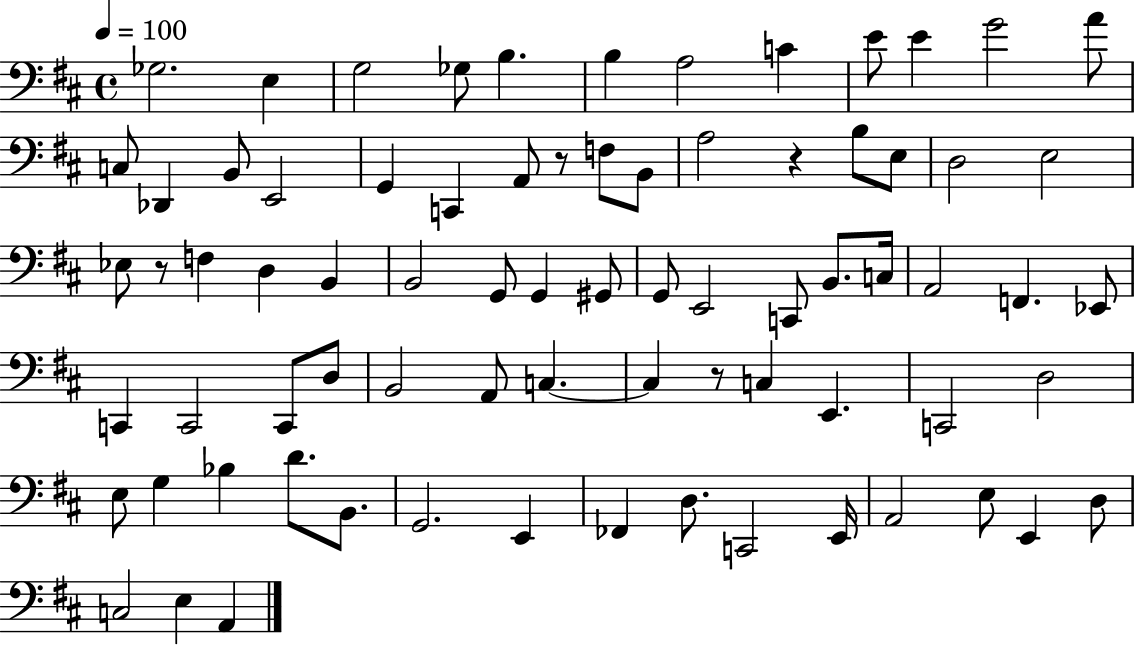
{
  \clef bass
  \time 4/4
  \defaultTimeSignature
  \key d \major
  \tempo 4 = 100
  ges2. e4 | g2 ges8 b4. | b4 a2 c'4 | e'8 e'4 g'2 a'8 | \break c8 des,4 b,8 e,2 | g,4 c,4 a,8 r8 f8 b,8 | a2 r4 b8 e8 | d2 e2 | \break ees8 r8 f4 d4 b,4 | b,2 g,8 g,4 gis,8 | g,8 e,2 c,8 b,8. c16 | a,2 f,4. ees,8 | \break c,4 c,2 c,8 d8 | b,2 a,8 c4.~ | c4 r8 c4 e,4. | c,2 d2 | \break e8 g4 bes4 d'8. b,8. | g,2. e,4 | fes,4 d8. c,2 e,16 | a,2 e8 e,4 d8 | \break c2 e4 a,4 | \bar "|."
}